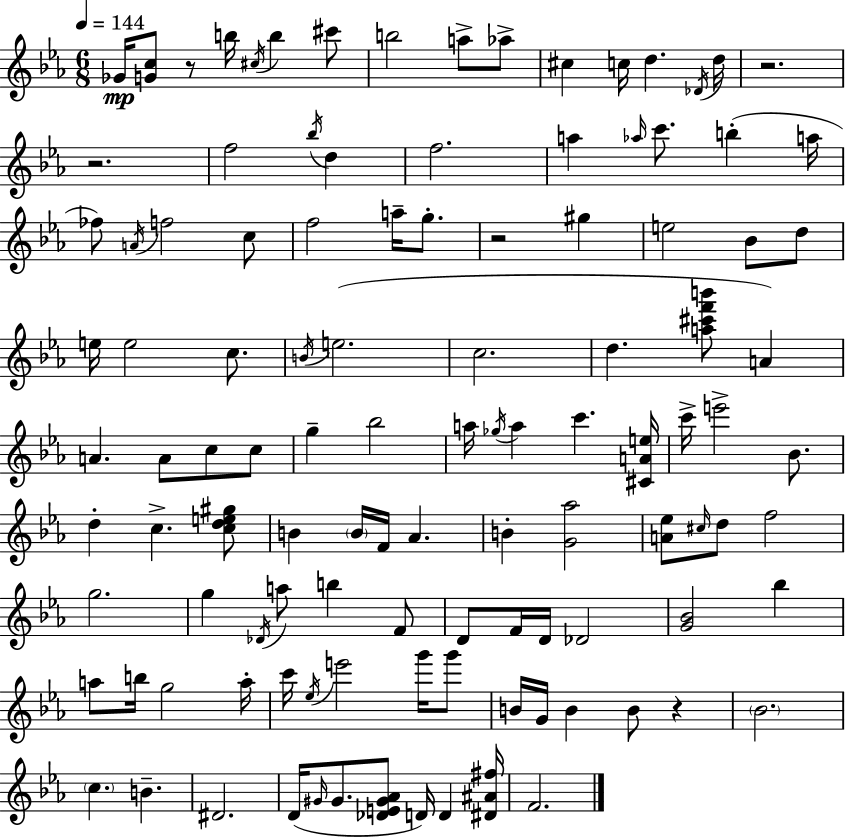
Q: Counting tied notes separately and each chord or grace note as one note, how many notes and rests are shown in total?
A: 112